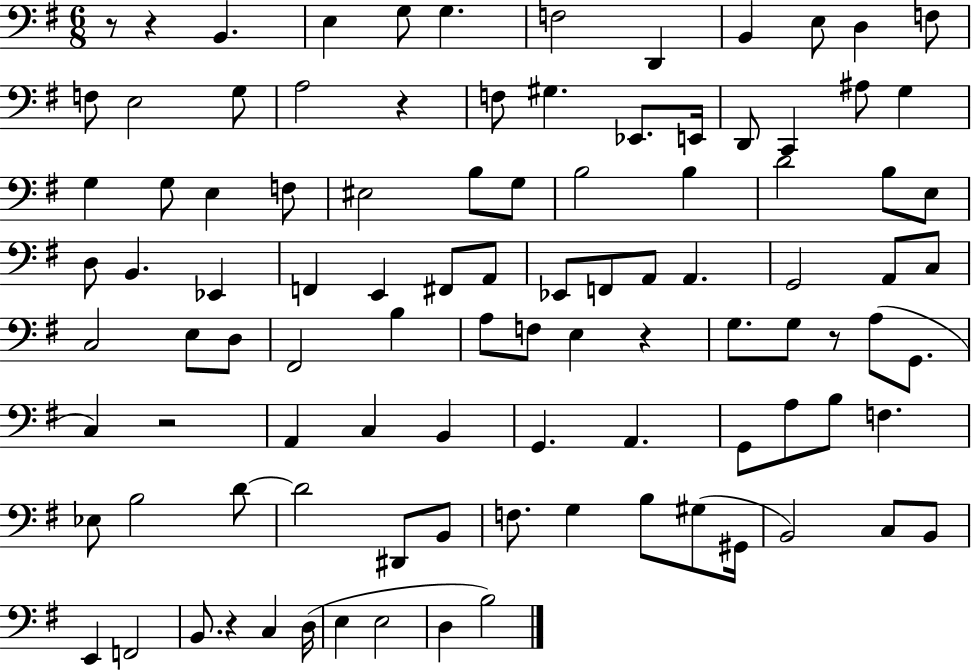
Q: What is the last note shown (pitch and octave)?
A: B3